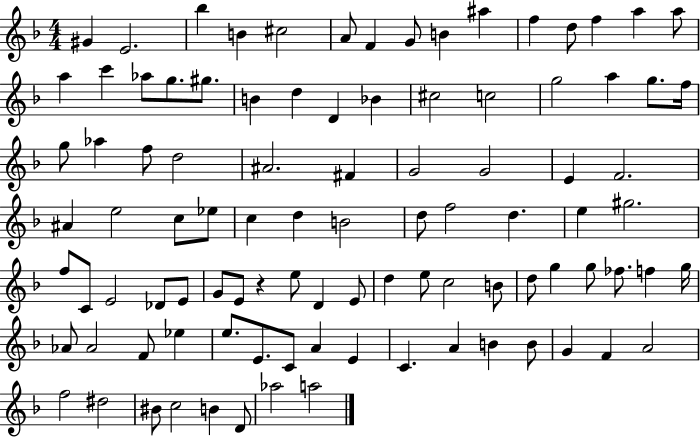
G#4/q E4/h. Bb5/q B4/q C#5/h A4/e F4/q G4/e B4/q A#5/q F5/q D5/e F5/q A5/q A5/e A5/q C6/q Ab5/e G5/e. G#5/e. B4/q D5/q D4/q Bb4/q C#5/h C5/h G5/h A5/q G5/e. F5/s G5/e Ab5/q F5/e D5/h A#4/h. F#4/q G4/h G4/h E4/q F4/h. A#4/q E5/h C5/e Eb5/e C5/q D5/q B4/h D5/e F5/h D5/q. E5/q G#5/h. F5/e C4/e E4/h Db4/e E4/e G4/e E4/e R/q E5/e D4/q E4/e D5/q E5/e C5/h B4/e D5/e G5/q G5/e Fb5/e. F5/q G5/s Ab4/e Ab4/h F4/e Eb5/q E5/e. E4/e. C4/e A4/q E4/q C4/q. A4/q B4/q B4/e G4/q F4/q A4/h F5/h D#5/h B#4/e C5/h B4/q D4/e Ab5/h A5/h